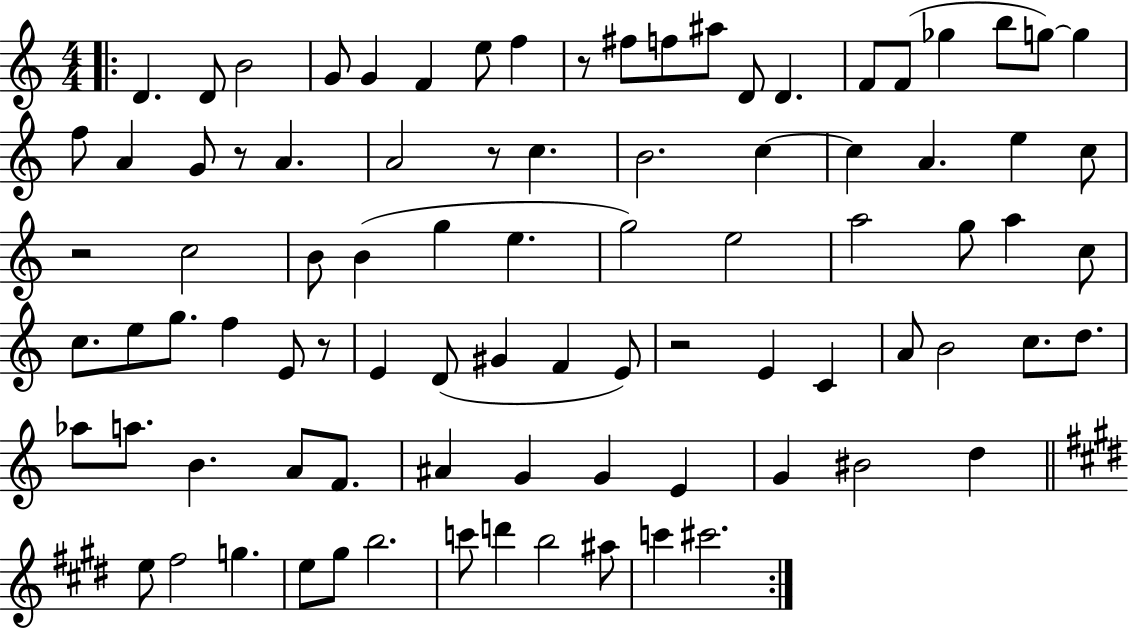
{
  \clef treble
  \numericTimeSignature
  \time 4/4
  \key c \major
  \repeat volta 2 { \bar ".|:" d'4. d'8 b'2 | g'8 g'4 f'4 e''8 f''4 | r8 fis''8 f''8 ais''8 d'8 d'4. | f'8 f'8( ges''4 b''8 g''8~) g''4 | \break f''8 a'4 g'8 r8 a'4. | a'2 r8 c''4. | b'2. c''4~ | c''4 a'4. e''4 c''8 | \break r2 c''2 | b'8 b'4( g''4 e''4. | g''2) e''2 | a''2 g''8 a''4 c''8 | \break c''8. e''8 g''8. f''4 e'8 r8 | e'4 d'8( gis'4 f'4 e'8) | r2 e'4 c'4 | a'8 b'2 c''8. d''8. | \break aes''8 a''8. b'4. a'8 f'8. | ais'4 g'4 g'4 e'4 | g'4 bis'2 d''4 | \bar "||" \break \key e \major e''8 fis''2 g''4. | e''8 gis''8 b''2. | c'''8 d'''4 b''2 ais''8 | c'''4 cis'''2. | \break }
}